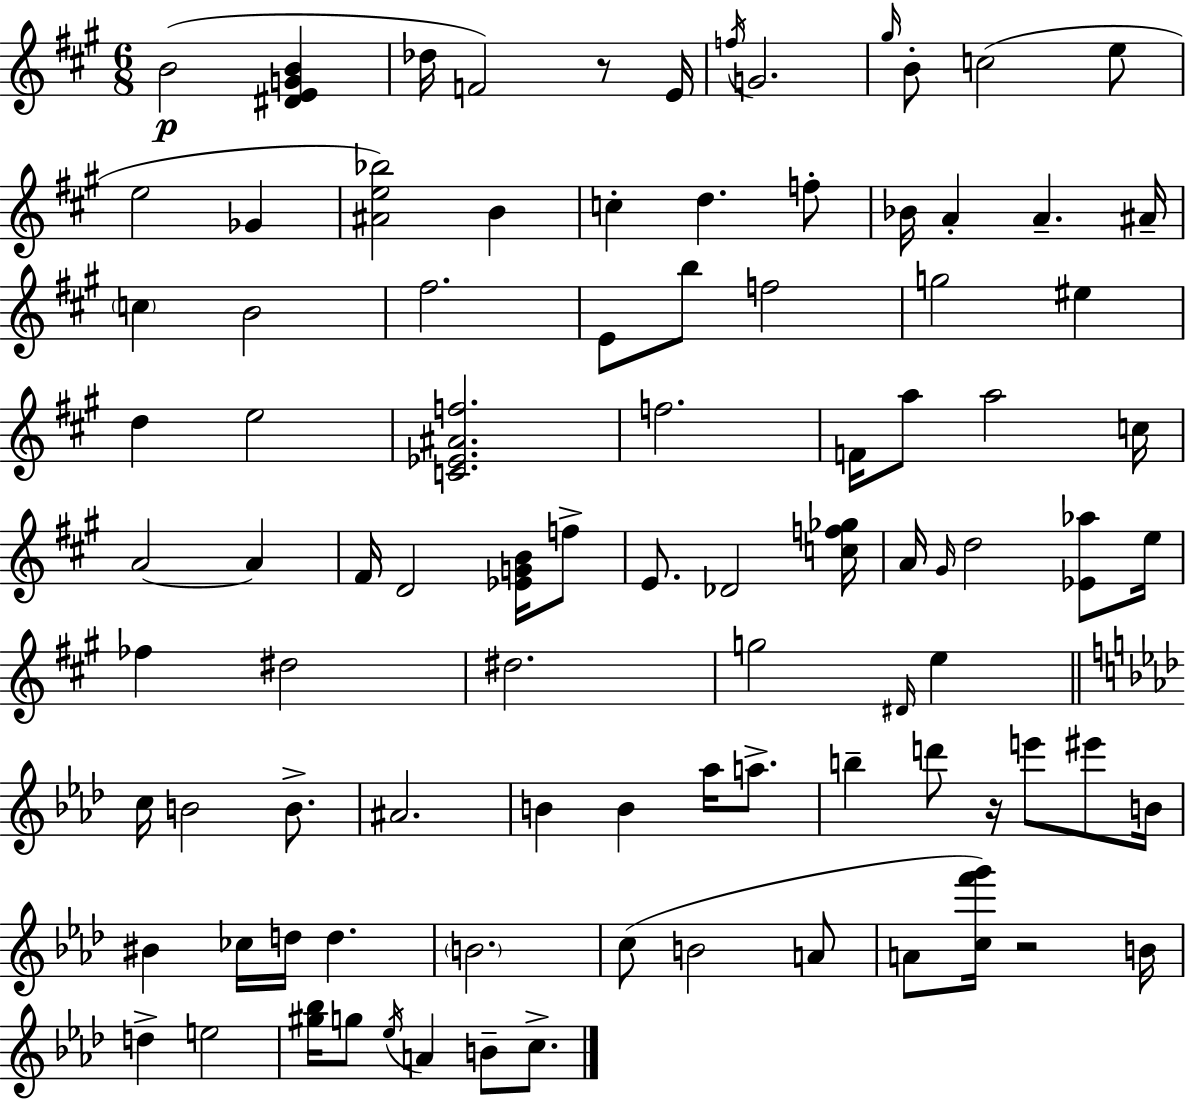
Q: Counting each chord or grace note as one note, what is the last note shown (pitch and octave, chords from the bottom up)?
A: C5